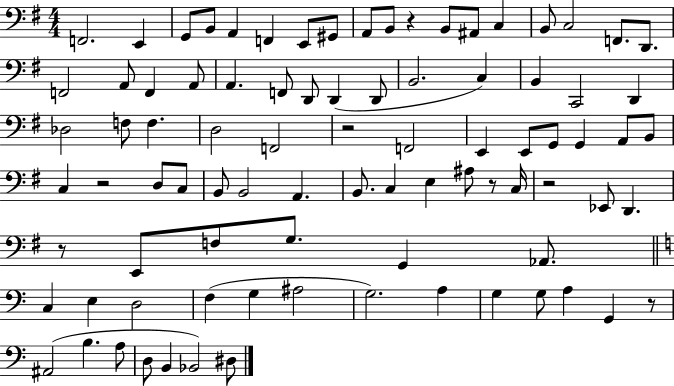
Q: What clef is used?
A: bass